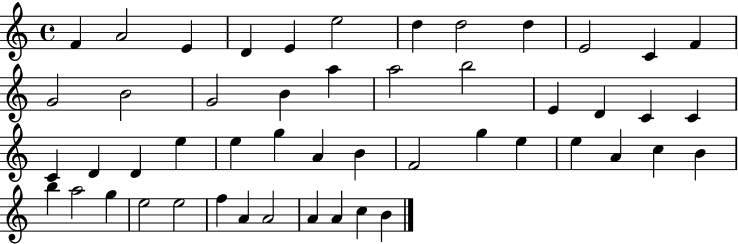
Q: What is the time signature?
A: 4/4